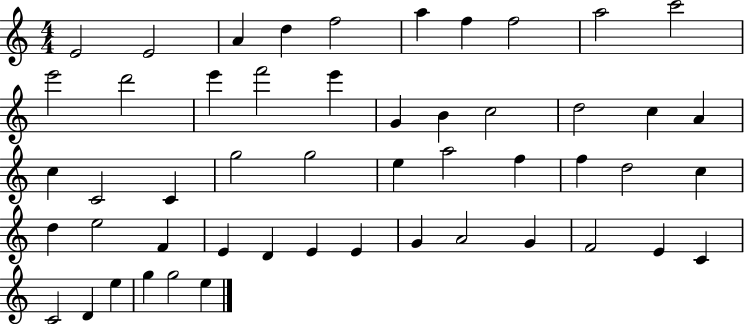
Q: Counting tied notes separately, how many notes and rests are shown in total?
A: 51